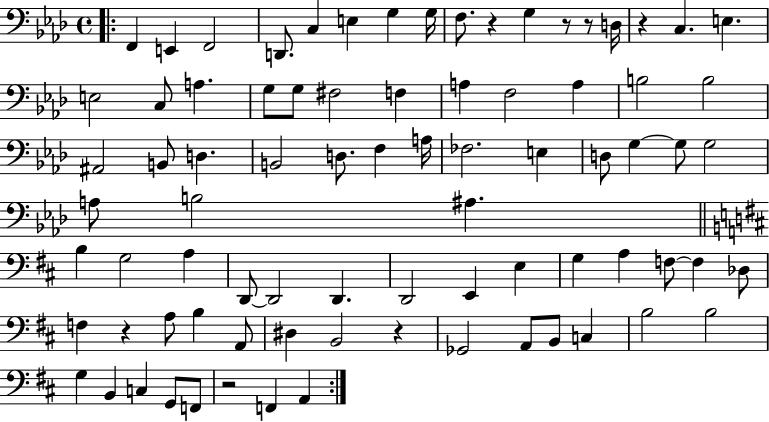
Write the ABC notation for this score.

X:1
T:
M:C
L:1/8
K:Ab clef=bass
|: F,,2 =E,,2 F,,4 | =D,,3/2 C,2 =E,2 G,2 G,/2 | F,3/2 z2 G,2 z z =D,/2 | z2 C,3 =E,3 |
=E,4 C, =A,3 | G, G, ^F,4 =F,2 | =A,2 F,4 =A,2 | =B,4 =B,4 |
^A,,4 =B,, =D,3 | =B,,4 =D,3/2 F,2 =A,/2 | _F,6 =E,2 | =D, G,2- G, G,4 |
=A, =B,4 ^A,3 ||
K:D clef=bass
B,2 G,4 A,2 | D,,- D,,4 D,,3 | D,,4 E,,2 E,2 | G,2 A,2 =F,- =F,2 _D, |
=F,2 z2 A, B,2 A,, | ^D,2 B,,4 z2 | _G,,4 A,, B,, =C,2 | B,4 B,4 |
G,2 B,,2 =C,2 G,, =F,, | z4 =F,,2 A,,2 :|